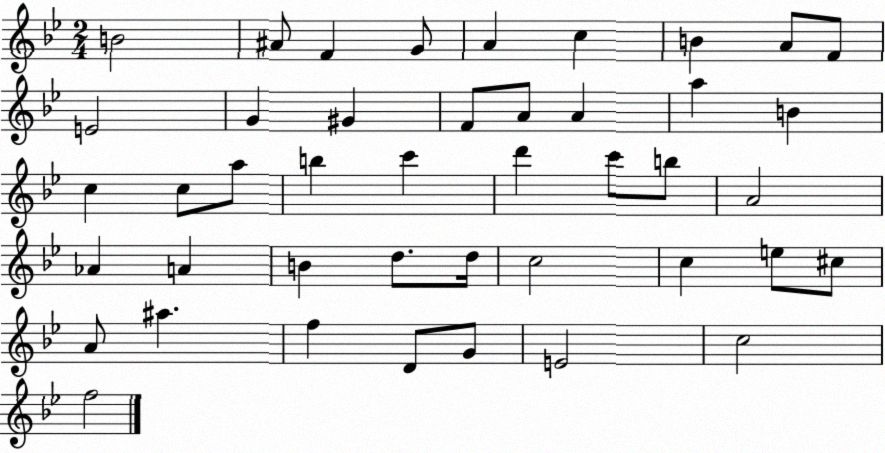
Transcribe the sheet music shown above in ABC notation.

X:1
T:
M:2/4
L:1/8
K:Bb
=B4 | ^A F2 G | A2 c2 | =B2 A F |
=E4 | G2 ^G2 | F A A2 | a2 =B2 |
c2 c a | =b2 c'2 | d'2 c' =b | A4 |
_A2 =A2 | =B2 d3/2 d/2 | c4 | c2 =e ^c |
A ^a3 | f2 D G | =E4 | c4 |
f4 |]